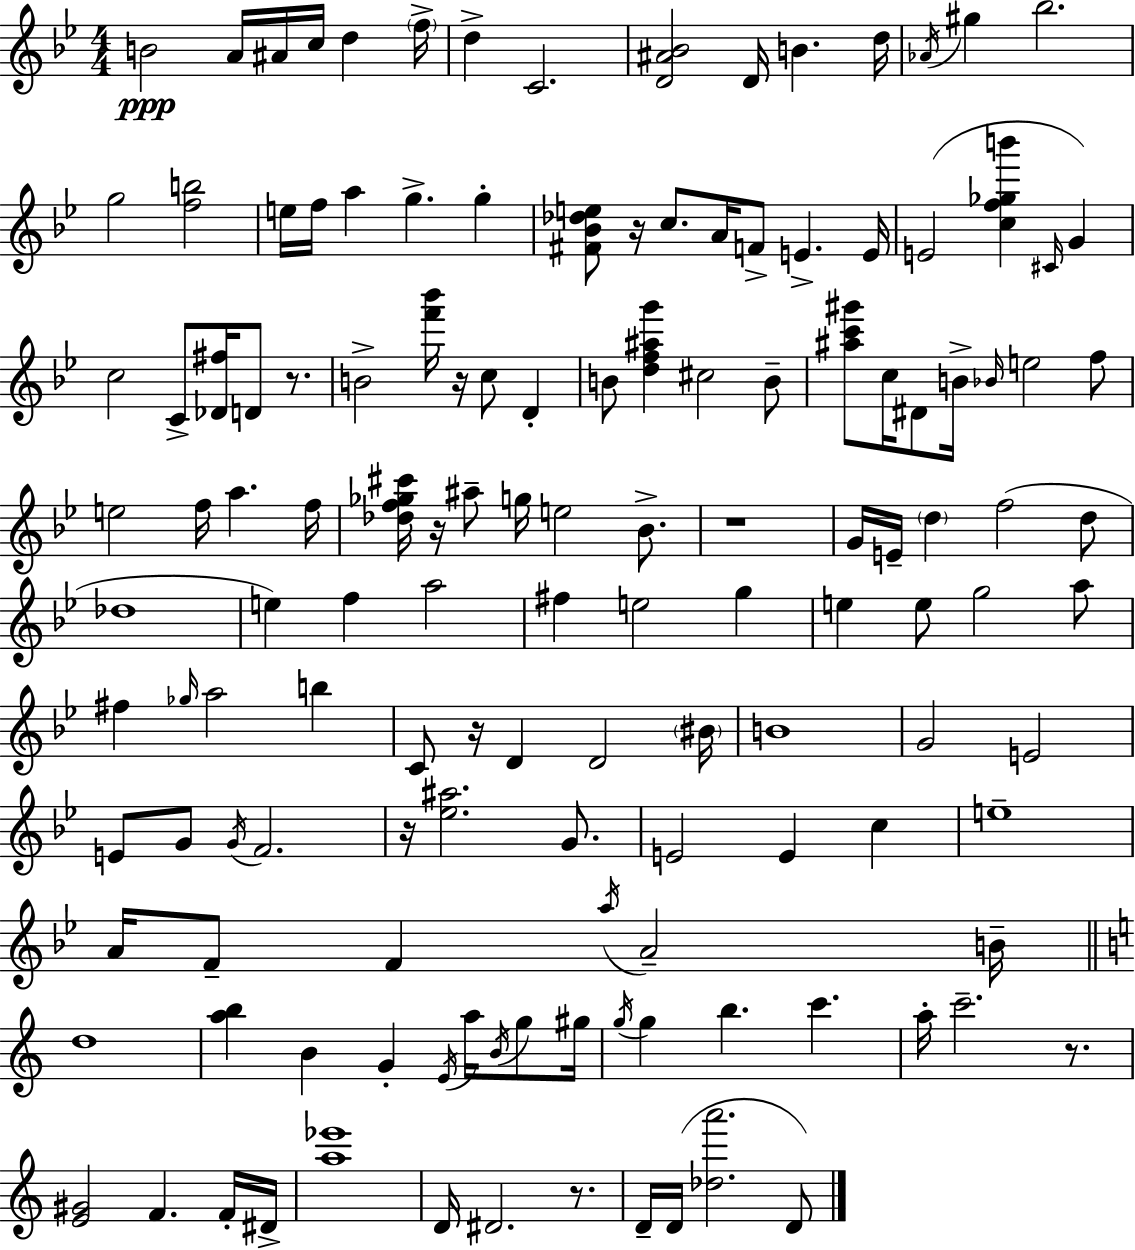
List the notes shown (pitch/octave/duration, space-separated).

B4/h A4/s A#4/s C5/s D5/q F5/s D5/q C4/h. [D4,A#4,Bb4]/h D4/s B4/q. D5/s {Ab4/s} G#5/q Bb5/h. G5/h [F5,B5]/h E5/s F5/s A5/q G5/q. G5/q [F#4,Bb4,Db5,E5]/e R/s C5/e. A4/s F4/e E4/q. E4/s E4/h [C5,F5,Gb5,B6]/q {C#4/s} G4/q C5/h C4/e [Db4,F#5]/s D4/e R/e. B4/h [F6,Bb6]/s R/s C5/e D4/q B4/e [D5,F5,A#5,G6]/q C#5/h B4/e [A#5,C6,G#6]/e C5/s D#4/e B4/s {Bb4/s} E5/h F5/e E5/h F5/s A5/q. F5/s [Db5,F5,Gb5,C#6]/s R/s A#5/e G5/s E5/h Bb4/e. R/w G4/s E4/s D5/q F5/h D5/e Db5/w E5/q F5/q A5/h F#5/q E5/h G5/q E5/q E5/e G5/h A5/e F#5/q {Gb5/s} A5/h B5/q C4/e R/s D4/q D4/h B#4/s B4/w G4/h E4/h E4/e G4/e {G4/s} F4/h. R/s [Eb5,A#5]/h. G4/e. E4/h E4/q C5/q E5/w A4/s F4/e F4/q {A5/s} A4/h B4/s D5/w [A5,B5]/q B4/q G4/q {E4/s} A5/s {B4/s} G5/e G#5/s {G5/s} G5/q B5/q. C6/q. A5/s C6/h. R/e. [E4,G#4]/h F4/q. F4/s D#4/s [A5,Eb6]/w D4/s D#4/h. R/e. D4/s D4/s [Db5,A6]/h. D4/e